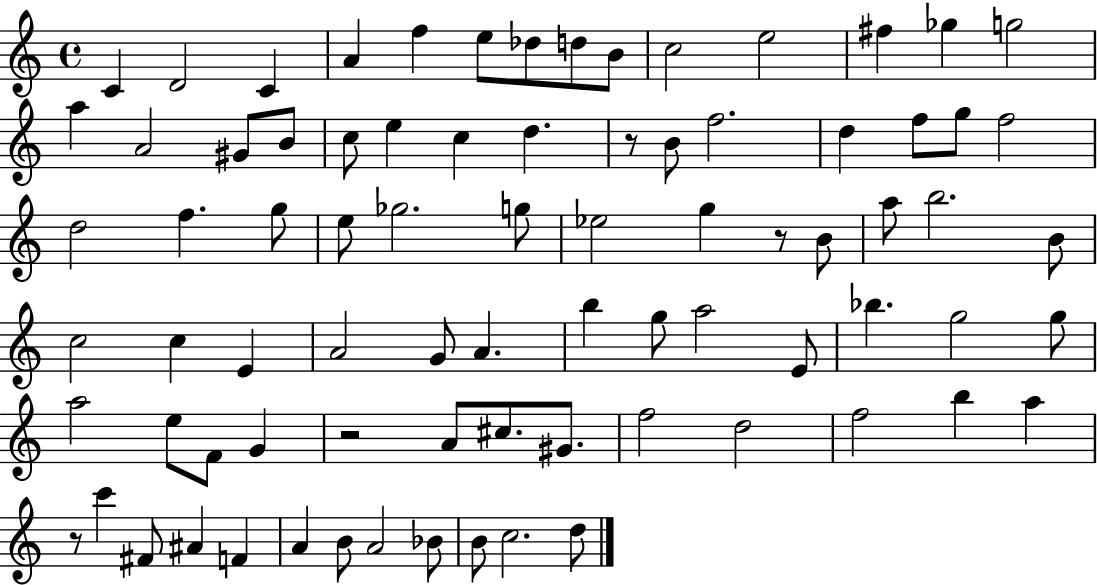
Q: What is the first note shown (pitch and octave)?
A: C4